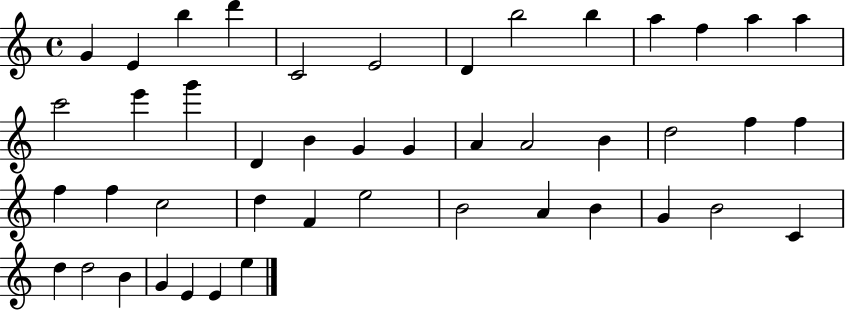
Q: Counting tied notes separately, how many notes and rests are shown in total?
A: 45